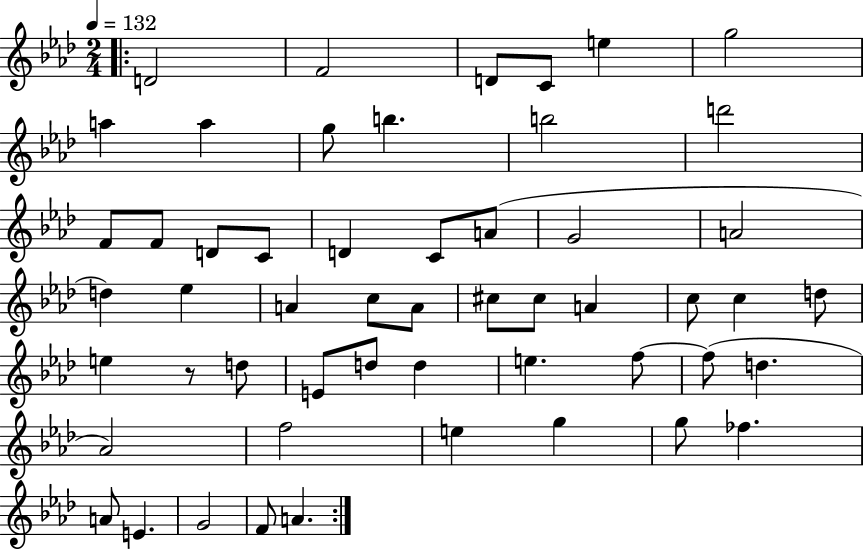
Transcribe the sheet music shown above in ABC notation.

X:1
T:
M:2/4
L:1/8
Q:1/4=132
K:Ab
|: =D4 | F4 | =D C =e2 | g4 |
=a2 =a2 | g =b3 | =b4 | =d'4 |
F F =D C | =D2 C (=A | G4 | =A4 |
=d2) e2 | =A2 c =A | ^c ^c =A2 | c c2 =d |
=e2 z =d | =E =d =d2 | =e3 f- | (f =d3 |
A4) | f4 | =e2 g2 | g _f3 |
=A =E3 | G4 | F =A3 :|